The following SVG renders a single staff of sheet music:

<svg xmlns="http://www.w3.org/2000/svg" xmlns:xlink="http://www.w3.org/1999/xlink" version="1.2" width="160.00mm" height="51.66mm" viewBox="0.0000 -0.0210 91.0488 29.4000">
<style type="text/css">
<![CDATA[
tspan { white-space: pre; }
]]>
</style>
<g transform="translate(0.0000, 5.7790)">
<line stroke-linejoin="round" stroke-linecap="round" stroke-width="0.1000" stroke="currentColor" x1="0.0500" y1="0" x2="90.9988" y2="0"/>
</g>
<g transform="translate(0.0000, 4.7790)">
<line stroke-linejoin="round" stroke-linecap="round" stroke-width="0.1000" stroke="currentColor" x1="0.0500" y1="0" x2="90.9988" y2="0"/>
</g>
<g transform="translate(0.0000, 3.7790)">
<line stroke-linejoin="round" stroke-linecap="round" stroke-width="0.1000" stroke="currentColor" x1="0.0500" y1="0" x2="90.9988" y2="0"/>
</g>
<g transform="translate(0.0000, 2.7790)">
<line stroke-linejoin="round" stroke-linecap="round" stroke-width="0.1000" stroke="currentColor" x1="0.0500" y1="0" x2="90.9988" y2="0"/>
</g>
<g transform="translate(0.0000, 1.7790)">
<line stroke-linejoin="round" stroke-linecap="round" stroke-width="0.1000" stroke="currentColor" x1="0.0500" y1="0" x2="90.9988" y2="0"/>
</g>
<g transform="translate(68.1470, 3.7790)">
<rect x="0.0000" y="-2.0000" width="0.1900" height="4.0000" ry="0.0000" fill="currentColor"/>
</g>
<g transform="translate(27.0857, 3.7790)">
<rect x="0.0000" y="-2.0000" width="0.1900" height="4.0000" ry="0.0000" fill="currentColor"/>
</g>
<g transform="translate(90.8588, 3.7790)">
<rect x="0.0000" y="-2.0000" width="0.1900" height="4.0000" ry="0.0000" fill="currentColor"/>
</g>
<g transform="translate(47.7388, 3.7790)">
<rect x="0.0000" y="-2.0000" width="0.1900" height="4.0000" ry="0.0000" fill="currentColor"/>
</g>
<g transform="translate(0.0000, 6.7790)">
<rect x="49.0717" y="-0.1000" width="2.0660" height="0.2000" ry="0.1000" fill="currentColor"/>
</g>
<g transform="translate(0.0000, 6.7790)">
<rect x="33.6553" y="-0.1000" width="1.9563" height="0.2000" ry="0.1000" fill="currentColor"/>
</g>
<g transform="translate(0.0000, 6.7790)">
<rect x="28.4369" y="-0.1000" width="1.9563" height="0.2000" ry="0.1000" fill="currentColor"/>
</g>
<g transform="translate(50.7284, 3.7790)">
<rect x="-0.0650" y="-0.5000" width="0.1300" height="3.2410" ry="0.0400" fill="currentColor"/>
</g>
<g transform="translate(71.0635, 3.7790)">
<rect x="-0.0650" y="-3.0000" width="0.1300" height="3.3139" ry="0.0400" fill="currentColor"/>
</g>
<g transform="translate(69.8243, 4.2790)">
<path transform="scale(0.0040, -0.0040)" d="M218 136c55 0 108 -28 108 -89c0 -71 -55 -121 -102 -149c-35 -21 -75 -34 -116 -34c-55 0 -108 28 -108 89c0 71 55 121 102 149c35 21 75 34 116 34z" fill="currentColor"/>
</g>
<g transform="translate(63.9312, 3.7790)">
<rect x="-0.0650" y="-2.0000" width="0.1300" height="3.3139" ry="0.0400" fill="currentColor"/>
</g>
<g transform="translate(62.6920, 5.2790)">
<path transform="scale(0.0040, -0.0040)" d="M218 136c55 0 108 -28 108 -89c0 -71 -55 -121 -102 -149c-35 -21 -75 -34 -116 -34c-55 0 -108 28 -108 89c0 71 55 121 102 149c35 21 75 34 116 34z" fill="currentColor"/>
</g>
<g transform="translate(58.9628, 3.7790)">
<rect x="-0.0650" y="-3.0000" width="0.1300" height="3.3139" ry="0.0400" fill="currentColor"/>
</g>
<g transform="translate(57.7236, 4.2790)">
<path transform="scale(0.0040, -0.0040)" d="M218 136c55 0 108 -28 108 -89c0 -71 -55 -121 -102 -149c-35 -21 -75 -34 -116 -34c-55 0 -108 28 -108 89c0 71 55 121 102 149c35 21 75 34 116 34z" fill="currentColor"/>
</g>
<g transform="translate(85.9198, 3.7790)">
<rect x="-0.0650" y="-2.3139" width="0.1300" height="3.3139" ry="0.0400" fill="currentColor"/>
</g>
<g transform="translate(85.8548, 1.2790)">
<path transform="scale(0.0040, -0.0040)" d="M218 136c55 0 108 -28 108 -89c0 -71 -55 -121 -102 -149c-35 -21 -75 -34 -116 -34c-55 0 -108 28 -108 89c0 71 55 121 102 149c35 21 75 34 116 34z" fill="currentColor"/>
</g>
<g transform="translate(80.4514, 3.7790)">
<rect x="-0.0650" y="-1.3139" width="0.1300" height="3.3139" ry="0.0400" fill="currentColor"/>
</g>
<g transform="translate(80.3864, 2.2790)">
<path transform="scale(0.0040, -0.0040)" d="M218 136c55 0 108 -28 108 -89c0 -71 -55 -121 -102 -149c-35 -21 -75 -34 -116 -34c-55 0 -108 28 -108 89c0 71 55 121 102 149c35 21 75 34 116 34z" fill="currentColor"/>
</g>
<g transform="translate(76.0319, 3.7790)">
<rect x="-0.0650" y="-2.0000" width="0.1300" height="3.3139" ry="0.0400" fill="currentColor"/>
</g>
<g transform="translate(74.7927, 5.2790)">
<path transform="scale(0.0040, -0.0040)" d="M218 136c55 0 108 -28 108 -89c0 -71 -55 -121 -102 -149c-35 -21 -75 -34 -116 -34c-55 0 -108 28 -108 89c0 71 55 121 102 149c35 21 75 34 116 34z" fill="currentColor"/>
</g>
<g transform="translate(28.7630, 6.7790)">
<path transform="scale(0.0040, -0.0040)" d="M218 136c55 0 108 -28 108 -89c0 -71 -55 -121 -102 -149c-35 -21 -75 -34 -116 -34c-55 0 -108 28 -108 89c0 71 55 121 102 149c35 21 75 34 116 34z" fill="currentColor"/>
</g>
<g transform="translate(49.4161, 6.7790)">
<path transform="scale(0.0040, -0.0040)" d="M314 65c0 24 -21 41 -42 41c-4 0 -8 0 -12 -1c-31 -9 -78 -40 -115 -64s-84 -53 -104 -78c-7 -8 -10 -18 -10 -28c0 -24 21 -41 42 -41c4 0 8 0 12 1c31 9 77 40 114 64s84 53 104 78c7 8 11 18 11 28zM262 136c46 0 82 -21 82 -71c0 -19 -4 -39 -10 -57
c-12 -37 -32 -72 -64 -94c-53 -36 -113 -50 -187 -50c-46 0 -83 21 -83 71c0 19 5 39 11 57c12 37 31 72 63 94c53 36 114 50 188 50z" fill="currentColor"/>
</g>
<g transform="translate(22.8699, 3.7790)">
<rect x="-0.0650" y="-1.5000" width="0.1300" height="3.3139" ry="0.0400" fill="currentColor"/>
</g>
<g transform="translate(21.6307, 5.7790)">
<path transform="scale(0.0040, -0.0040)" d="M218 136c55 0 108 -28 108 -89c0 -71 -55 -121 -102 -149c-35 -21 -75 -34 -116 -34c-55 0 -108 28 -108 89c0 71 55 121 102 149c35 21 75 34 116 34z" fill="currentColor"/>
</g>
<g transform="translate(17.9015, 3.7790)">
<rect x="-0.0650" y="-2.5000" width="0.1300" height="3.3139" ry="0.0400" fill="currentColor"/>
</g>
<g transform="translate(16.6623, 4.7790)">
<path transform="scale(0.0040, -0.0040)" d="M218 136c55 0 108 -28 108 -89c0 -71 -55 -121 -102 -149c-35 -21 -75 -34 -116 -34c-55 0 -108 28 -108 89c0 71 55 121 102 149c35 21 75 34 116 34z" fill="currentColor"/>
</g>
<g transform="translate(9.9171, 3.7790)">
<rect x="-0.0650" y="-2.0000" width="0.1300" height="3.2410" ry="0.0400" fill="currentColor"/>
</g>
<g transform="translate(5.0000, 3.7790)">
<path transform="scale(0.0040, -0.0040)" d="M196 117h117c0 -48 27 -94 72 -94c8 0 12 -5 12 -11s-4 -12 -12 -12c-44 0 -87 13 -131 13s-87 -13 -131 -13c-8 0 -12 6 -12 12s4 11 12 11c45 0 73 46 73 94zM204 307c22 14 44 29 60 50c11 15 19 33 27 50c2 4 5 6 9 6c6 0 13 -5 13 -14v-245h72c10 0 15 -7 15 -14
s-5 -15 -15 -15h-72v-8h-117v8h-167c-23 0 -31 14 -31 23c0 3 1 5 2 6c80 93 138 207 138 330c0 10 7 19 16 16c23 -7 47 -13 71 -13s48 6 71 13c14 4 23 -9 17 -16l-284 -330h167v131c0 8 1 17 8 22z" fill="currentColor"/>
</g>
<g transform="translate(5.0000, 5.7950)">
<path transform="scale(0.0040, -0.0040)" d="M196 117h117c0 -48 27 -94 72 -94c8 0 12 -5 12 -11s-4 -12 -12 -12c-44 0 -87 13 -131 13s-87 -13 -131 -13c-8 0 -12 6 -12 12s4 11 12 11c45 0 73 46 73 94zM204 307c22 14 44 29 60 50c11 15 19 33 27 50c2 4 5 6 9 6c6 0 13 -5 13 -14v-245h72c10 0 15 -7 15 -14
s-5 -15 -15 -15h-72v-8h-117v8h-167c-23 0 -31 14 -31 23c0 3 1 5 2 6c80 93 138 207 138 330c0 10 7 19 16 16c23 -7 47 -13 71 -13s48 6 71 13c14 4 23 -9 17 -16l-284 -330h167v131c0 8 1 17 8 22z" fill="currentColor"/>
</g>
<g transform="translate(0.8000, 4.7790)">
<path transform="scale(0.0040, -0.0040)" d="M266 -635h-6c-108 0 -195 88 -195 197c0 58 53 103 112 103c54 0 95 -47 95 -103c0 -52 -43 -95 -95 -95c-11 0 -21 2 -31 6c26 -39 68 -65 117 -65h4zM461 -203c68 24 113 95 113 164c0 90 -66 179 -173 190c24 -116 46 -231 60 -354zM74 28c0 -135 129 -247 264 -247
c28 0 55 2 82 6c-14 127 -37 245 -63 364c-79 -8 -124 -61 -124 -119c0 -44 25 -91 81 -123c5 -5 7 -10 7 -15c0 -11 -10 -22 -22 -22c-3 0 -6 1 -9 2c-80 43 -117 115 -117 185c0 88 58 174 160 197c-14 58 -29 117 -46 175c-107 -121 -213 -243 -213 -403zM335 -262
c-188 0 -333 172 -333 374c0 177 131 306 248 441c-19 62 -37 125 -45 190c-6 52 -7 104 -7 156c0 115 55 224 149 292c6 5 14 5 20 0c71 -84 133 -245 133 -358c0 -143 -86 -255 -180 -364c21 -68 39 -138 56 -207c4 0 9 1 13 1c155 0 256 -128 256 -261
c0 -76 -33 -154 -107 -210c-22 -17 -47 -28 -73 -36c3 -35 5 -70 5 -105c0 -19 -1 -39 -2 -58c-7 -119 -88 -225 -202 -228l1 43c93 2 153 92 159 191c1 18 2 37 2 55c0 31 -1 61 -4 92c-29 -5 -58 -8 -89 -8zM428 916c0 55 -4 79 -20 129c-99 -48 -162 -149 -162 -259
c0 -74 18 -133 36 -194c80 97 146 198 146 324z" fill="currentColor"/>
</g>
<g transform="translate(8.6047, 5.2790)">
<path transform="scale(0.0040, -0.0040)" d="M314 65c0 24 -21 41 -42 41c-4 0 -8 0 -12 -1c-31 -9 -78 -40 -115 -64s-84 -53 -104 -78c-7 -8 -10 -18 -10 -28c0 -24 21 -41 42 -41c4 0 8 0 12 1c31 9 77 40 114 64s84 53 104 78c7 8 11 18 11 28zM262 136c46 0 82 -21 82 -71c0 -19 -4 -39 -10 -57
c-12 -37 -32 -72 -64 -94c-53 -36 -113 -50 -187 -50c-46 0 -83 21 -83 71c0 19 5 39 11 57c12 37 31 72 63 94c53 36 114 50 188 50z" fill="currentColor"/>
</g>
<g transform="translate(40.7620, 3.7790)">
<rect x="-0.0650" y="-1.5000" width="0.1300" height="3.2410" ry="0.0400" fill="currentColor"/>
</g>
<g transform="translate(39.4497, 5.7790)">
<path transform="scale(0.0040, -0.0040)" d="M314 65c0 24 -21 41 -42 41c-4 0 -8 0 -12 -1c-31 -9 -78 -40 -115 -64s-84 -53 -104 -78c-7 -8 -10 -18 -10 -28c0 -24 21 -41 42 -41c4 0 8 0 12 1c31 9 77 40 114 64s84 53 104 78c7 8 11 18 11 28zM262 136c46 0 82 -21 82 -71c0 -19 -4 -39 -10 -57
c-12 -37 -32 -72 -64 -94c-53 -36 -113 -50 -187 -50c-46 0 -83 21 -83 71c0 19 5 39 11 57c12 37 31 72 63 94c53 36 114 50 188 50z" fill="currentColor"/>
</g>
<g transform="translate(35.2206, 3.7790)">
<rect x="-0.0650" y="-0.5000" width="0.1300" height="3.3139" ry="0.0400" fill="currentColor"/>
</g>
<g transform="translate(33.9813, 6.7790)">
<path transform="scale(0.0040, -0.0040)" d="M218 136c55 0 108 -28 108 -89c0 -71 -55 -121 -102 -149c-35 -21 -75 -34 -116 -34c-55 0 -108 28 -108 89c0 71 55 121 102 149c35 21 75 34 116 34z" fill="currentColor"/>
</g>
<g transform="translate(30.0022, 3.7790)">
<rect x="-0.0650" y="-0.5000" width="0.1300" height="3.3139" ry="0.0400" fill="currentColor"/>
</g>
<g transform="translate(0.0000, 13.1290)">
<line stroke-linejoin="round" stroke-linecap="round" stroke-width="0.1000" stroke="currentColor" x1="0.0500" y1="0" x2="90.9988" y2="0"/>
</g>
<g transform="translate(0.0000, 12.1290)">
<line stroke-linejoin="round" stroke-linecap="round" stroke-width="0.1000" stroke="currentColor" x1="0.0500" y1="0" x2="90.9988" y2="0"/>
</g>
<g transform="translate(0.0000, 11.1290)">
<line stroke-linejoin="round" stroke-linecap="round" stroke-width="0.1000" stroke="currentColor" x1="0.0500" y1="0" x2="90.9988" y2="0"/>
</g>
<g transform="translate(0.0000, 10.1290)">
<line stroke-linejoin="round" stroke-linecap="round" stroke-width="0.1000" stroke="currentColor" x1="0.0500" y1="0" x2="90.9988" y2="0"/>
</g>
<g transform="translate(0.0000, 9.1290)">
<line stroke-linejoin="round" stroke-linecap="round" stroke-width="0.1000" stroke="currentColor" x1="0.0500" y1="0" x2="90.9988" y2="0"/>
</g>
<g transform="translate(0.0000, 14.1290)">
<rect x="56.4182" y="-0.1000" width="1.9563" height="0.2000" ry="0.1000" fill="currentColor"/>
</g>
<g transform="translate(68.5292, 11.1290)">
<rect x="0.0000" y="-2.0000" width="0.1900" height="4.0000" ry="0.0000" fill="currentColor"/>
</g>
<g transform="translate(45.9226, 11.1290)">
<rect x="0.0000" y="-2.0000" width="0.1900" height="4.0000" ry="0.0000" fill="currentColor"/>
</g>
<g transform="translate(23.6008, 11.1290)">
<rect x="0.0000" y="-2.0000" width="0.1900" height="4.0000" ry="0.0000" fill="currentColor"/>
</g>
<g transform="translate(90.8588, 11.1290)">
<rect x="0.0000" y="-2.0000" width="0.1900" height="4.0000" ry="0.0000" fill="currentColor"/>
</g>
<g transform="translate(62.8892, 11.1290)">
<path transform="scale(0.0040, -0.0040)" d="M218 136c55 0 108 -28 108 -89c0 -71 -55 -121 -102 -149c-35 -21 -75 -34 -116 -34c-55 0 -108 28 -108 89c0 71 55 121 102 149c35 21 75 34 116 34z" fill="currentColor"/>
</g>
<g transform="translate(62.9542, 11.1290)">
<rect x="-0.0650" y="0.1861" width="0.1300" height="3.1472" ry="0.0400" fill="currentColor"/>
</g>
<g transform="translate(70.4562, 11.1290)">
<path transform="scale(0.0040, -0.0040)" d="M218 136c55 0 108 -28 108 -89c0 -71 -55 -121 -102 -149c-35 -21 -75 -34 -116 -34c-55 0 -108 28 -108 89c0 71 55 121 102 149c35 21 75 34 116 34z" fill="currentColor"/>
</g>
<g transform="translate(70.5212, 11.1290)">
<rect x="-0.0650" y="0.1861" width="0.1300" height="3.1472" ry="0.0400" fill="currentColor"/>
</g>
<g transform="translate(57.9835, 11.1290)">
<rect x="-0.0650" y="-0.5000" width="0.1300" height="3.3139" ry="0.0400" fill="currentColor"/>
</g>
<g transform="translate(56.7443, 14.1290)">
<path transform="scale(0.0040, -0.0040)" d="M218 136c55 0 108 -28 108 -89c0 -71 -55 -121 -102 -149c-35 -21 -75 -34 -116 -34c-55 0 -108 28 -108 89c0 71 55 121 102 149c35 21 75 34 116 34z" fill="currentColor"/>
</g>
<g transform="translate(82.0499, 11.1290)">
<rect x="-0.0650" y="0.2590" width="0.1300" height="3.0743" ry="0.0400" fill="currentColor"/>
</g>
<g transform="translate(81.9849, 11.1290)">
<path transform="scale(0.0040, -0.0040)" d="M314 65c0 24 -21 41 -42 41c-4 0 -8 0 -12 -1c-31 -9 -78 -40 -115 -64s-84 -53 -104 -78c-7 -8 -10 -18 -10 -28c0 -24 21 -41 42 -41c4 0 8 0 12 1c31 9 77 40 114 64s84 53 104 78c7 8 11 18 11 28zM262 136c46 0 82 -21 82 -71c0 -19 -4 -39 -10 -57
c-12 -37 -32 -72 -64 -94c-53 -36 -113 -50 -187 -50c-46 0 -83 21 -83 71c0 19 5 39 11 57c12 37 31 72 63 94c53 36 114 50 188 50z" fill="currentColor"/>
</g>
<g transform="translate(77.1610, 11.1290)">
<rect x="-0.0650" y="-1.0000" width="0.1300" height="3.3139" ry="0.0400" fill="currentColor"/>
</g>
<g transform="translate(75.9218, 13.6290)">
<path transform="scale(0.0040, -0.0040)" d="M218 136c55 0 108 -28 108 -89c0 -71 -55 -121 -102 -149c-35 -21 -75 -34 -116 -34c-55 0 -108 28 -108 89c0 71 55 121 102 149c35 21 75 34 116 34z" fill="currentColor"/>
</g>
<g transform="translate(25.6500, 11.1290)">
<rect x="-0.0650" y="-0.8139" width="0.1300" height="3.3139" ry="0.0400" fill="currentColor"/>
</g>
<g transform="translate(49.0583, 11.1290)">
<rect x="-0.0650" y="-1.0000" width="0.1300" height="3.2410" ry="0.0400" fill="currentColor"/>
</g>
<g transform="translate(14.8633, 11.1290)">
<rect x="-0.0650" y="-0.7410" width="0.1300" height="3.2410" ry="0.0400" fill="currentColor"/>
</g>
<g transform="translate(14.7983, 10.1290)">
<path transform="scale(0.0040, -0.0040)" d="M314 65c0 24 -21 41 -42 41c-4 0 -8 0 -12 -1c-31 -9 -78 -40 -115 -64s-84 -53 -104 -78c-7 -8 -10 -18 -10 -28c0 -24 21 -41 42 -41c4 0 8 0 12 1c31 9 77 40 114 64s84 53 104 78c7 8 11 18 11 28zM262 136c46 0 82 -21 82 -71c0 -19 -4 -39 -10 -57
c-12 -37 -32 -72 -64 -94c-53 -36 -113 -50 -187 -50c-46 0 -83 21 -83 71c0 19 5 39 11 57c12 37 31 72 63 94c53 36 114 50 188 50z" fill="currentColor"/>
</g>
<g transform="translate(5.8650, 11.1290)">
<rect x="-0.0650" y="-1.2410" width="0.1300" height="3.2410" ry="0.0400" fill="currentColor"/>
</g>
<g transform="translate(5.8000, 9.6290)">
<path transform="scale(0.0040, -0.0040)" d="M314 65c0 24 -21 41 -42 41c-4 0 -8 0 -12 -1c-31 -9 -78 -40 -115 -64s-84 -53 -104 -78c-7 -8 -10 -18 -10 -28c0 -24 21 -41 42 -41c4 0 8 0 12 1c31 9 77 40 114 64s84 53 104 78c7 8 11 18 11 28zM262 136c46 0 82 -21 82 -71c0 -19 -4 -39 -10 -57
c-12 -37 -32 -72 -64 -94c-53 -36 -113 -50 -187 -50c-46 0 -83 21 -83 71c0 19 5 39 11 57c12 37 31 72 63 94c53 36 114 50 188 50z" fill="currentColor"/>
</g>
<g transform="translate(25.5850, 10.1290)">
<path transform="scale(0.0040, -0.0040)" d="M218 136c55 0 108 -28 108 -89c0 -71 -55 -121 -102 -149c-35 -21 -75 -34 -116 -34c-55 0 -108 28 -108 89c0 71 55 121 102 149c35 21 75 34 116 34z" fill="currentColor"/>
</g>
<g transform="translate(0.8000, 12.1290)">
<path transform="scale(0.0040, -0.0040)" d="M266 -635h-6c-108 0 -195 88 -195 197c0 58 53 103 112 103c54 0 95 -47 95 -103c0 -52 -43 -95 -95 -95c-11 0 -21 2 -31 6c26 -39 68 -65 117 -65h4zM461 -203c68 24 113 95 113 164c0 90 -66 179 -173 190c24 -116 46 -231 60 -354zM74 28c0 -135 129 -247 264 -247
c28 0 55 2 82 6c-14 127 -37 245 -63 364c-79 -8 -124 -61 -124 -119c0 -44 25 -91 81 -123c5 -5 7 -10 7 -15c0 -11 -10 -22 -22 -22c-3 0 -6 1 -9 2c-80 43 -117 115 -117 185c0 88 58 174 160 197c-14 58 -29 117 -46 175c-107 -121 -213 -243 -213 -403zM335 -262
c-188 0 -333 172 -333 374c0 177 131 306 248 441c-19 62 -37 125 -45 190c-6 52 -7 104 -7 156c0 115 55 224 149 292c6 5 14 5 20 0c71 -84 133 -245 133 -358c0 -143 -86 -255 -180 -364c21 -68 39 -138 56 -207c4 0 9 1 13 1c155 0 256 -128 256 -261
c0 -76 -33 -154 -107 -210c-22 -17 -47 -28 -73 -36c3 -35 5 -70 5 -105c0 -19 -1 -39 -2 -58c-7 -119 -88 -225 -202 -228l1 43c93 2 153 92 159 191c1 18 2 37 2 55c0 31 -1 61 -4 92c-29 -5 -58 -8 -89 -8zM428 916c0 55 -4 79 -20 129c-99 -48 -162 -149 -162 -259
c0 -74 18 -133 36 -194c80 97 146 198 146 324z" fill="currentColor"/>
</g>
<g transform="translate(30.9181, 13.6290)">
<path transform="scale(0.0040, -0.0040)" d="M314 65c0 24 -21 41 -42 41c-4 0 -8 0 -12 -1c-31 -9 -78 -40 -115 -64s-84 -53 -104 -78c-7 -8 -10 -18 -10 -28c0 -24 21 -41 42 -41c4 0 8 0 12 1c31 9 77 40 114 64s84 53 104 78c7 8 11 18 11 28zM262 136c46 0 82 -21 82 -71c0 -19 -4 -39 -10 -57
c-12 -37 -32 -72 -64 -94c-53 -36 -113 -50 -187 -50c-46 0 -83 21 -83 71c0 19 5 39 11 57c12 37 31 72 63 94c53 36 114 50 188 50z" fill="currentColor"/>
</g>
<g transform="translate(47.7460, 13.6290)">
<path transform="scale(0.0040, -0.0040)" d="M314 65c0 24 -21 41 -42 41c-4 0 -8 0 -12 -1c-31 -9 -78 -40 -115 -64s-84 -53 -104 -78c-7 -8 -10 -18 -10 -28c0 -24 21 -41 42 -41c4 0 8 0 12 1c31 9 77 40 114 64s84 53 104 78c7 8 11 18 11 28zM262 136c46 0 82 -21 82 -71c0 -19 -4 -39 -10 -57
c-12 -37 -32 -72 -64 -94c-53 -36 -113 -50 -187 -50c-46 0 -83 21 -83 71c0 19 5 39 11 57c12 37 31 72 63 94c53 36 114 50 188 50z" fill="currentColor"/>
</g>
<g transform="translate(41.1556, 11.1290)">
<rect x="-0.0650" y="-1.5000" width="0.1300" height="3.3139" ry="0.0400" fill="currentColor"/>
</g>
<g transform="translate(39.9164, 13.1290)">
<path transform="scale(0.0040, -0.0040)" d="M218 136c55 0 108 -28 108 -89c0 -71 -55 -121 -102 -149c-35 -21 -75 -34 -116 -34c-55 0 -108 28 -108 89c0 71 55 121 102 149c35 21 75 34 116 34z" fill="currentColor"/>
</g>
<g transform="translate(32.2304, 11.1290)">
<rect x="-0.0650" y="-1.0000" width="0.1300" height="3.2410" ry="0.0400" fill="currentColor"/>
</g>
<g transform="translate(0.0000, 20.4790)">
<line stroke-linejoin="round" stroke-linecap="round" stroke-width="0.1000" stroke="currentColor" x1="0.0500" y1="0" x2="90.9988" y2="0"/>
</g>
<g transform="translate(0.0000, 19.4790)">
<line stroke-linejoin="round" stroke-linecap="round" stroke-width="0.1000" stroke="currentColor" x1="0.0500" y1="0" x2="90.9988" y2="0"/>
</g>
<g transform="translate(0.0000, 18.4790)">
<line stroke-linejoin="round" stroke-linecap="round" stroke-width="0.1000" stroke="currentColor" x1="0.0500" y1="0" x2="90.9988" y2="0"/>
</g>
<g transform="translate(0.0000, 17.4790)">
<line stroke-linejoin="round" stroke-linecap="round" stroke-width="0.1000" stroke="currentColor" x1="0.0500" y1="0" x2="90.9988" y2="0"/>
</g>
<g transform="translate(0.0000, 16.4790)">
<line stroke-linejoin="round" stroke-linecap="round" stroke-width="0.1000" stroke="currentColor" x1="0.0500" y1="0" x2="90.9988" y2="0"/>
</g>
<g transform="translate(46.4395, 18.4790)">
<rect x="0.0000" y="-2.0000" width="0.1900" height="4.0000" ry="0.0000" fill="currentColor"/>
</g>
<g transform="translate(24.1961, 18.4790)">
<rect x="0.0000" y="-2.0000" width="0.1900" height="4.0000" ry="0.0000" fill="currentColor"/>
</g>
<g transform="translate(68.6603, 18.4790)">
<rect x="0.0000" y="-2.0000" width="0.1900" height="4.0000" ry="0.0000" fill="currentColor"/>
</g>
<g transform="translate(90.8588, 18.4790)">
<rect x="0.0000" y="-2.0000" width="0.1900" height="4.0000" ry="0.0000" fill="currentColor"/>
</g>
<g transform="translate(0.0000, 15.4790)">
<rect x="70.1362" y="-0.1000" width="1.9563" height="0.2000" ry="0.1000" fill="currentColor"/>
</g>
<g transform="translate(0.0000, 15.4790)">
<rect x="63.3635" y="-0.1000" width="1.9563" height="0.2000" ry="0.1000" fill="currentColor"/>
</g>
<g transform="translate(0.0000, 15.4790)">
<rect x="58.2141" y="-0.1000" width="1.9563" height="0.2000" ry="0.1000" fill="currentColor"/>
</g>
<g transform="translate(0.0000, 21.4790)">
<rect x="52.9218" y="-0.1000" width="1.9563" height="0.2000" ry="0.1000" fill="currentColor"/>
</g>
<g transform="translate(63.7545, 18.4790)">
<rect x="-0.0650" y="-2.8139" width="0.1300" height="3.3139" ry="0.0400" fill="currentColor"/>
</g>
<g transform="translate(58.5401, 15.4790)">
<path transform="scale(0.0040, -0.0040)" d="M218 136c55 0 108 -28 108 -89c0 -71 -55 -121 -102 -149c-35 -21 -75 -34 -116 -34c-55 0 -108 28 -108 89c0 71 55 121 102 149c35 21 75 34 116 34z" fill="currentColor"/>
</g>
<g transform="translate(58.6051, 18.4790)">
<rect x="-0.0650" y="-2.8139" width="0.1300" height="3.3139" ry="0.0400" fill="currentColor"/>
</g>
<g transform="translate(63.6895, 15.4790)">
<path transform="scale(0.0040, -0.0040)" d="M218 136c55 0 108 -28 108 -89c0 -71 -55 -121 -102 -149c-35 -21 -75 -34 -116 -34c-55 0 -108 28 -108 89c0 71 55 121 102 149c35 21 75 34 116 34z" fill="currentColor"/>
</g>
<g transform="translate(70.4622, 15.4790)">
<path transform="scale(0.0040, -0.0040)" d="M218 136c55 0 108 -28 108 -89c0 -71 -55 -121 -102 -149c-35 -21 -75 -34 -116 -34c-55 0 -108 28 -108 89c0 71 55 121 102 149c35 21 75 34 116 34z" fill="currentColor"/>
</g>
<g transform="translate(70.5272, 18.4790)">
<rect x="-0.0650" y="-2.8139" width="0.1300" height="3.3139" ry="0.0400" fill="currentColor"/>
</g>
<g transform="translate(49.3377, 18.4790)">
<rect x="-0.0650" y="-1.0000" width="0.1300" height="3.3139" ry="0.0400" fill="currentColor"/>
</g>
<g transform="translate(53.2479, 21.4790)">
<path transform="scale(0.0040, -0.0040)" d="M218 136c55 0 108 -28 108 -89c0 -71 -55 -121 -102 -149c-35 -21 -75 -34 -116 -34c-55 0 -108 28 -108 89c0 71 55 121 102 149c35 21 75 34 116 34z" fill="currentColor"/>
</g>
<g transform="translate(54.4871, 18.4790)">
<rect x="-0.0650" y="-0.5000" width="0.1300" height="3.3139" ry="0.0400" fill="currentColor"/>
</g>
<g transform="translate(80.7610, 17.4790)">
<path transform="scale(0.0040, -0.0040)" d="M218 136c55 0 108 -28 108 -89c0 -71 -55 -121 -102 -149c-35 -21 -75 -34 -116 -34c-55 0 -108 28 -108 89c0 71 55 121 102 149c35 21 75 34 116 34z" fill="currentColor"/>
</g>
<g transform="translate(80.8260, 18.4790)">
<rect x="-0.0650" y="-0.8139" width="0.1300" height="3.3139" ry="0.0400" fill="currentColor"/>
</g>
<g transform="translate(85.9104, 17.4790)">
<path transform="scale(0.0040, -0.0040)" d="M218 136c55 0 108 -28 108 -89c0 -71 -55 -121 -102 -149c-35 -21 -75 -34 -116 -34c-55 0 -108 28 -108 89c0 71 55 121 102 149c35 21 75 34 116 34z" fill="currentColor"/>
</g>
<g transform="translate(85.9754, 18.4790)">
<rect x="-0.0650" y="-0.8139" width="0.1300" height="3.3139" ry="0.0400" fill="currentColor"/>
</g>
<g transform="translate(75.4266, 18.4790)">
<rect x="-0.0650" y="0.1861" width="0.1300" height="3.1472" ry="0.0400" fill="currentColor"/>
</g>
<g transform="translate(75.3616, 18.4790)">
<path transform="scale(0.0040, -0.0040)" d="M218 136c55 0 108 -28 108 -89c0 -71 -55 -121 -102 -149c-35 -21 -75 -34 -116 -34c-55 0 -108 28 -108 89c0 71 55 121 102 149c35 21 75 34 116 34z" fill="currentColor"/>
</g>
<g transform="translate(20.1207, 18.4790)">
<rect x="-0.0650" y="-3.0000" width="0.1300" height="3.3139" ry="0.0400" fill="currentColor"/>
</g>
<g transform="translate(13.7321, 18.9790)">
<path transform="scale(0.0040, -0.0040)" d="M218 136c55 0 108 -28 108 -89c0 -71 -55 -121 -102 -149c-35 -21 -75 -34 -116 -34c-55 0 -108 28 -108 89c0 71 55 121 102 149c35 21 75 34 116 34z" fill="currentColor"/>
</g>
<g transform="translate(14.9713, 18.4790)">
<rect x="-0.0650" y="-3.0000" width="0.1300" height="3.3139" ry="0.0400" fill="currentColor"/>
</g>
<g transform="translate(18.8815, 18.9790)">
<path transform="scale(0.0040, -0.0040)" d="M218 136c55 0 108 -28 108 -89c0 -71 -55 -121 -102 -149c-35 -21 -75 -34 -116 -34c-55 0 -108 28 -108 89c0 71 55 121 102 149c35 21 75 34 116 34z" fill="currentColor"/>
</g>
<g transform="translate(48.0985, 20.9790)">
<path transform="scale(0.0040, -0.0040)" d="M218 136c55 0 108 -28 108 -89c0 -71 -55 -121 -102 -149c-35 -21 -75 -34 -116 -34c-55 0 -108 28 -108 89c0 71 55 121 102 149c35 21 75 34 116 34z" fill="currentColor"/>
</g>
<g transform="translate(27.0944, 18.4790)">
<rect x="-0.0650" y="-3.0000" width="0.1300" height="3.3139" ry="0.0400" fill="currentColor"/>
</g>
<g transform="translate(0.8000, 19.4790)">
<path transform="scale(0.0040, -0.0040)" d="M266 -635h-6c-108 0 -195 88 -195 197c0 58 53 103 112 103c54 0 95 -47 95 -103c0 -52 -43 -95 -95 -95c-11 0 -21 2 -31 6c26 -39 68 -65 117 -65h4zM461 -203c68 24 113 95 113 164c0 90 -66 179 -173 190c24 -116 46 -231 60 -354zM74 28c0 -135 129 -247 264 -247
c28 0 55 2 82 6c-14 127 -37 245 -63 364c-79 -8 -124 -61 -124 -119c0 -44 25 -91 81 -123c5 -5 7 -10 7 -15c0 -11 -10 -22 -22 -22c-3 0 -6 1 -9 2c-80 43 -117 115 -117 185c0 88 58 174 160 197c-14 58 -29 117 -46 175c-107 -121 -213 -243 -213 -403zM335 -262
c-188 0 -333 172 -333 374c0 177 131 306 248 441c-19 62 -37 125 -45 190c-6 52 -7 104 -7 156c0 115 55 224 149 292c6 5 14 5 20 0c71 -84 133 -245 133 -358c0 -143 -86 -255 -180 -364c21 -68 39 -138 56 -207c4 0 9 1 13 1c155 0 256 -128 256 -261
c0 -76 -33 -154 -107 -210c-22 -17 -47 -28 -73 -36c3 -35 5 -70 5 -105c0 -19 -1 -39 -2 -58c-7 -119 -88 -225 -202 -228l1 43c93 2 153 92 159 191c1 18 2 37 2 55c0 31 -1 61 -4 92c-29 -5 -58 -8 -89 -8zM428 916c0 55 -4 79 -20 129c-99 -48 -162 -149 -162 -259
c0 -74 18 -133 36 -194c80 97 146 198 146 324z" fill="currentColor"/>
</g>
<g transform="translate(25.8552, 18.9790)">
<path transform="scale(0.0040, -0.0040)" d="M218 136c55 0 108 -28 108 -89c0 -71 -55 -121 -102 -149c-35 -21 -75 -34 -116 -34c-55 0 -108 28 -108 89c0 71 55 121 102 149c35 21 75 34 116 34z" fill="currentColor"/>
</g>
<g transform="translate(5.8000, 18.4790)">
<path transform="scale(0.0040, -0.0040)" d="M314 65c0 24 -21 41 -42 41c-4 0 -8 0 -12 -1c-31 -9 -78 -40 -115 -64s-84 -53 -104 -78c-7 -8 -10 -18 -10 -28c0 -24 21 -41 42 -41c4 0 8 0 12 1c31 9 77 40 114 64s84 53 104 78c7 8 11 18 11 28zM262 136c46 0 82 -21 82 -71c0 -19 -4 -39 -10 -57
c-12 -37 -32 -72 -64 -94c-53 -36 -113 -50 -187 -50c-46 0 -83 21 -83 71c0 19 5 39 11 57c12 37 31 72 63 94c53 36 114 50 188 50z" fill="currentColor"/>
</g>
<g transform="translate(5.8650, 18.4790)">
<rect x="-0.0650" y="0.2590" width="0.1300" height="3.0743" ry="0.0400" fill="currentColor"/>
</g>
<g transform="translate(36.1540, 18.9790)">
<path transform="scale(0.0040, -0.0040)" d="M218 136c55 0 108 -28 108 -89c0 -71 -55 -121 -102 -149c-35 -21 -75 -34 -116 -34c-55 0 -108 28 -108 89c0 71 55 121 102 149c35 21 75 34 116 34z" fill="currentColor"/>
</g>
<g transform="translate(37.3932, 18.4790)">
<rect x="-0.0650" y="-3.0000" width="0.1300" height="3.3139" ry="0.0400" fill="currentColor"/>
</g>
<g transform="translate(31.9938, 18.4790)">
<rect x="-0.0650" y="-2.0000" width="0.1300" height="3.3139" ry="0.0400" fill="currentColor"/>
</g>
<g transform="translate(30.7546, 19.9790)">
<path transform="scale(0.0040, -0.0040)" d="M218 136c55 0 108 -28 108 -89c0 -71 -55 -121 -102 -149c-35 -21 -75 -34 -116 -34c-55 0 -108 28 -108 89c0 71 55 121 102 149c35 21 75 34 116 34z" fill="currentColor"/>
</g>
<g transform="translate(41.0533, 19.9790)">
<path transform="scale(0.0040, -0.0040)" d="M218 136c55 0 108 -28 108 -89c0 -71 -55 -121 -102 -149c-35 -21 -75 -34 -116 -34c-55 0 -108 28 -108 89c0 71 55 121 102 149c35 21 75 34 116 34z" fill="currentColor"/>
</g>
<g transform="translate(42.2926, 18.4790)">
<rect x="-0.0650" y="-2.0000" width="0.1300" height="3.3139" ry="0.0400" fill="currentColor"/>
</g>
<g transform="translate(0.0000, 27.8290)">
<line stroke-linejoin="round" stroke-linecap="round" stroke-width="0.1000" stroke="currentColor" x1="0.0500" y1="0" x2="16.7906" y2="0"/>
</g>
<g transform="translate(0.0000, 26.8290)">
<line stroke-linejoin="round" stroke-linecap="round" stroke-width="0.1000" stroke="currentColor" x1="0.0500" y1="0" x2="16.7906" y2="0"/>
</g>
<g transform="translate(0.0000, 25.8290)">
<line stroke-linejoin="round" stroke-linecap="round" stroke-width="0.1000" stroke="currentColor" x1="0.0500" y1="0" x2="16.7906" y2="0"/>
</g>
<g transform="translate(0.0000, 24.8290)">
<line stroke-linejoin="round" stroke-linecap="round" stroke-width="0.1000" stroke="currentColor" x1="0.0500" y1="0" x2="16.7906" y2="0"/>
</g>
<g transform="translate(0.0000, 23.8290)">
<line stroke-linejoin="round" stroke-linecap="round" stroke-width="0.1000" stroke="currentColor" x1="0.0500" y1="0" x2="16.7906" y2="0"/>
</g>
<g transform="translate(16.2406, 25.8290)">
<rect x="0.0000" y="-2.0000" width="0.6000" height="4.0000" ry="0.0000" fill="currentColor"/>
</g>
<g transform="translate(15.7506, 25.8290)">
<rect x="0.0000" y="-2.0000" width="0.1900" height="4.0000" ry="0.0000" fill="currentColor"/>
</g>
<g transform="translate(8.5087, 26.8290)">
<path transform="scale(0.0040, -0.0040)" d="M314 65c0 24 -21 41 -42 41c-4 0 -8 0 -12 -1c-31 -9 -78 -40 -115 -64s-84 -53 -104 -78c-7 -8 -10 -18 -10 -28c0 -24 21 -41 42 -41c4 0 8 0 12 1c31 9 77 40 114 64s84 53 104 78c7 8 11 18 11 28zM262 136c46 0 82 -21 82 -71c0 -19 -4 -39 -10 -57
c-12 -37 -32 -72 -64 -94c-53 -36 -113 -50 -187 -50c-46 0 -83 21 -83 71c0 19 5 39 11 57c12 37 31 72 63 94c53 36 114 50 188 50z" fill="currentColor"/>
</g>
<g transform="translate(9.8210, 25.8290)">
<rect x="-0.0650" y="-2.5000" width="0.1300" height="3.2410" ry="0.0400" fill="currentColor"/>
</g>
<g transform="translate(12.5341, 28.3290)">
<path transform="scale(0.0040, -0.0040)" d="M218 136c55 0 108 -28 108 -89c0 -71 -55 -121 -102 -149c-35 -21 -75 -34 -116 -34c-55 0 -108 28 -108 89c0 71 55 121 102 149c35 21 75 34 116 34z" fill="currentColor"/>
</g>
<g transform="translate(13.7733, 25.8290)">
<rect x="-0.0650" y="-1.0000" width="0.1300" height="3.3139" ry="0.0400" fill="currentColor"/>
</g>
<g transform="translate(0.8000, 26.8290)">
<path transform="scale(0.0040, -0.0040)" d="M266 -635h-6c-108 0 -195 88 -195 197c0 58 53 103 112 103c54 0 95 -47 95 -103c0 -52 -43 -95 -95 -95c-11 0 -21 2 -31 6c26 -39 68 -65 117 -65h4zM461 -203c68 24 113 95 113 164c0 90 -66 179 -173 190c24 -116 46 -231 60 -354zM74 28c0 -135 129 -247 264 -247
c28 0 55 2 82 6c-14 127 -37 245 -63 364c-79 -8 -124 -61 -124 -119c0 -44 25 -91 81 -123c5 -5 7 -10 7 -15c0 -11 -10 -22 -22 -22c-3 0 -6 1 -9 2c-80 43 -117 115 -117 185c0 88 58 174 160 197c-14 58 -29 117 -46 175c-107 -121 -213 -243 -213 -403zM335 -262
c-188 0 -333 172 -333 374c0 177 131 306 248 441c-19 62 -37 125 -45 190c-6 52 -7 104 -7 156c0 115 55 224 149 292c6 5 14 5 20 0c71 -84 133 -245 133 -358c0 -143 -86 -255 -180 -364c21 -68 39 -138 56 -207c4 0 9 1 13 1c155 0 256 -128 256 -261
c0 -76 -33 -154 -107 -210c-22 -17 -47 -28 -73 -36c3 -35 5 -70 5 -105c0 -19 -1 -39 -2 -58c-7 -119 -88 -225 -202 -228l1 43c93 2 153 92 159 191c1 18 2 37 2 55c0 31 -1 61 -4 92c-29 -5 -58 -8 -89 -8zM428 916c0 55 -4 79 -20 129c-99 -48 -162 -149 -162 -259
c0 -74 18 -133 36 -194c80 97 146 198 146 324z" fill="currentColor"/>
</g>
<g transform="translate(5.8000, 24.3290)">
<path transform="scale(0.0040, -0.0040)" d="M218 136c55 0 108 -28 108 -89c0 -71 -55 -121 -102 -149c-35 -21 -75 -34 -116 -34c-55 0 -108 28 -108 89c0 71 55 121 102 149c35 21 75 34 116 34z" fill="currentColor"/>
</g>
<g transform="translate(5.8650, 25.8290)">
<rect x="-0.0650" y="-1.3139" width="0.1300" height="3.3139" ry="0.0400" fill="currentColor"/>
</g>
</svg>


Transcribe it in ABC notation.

X:1
T:
M:4/4
L:1/8
K:C
F4 G2 E2 | C2 C2 E4 | C4 A2 F2 | A2 F2 e2 g2 |
e4 d4 | d2 D4 E2 | D4 C2 B2 | B2 D2 B4 |
B4 A2 A2 | A2 F2 A2 F2 | D2 C2 a2 a2 | a2 B2 d2 d2 |
e2 G4 D2 |]